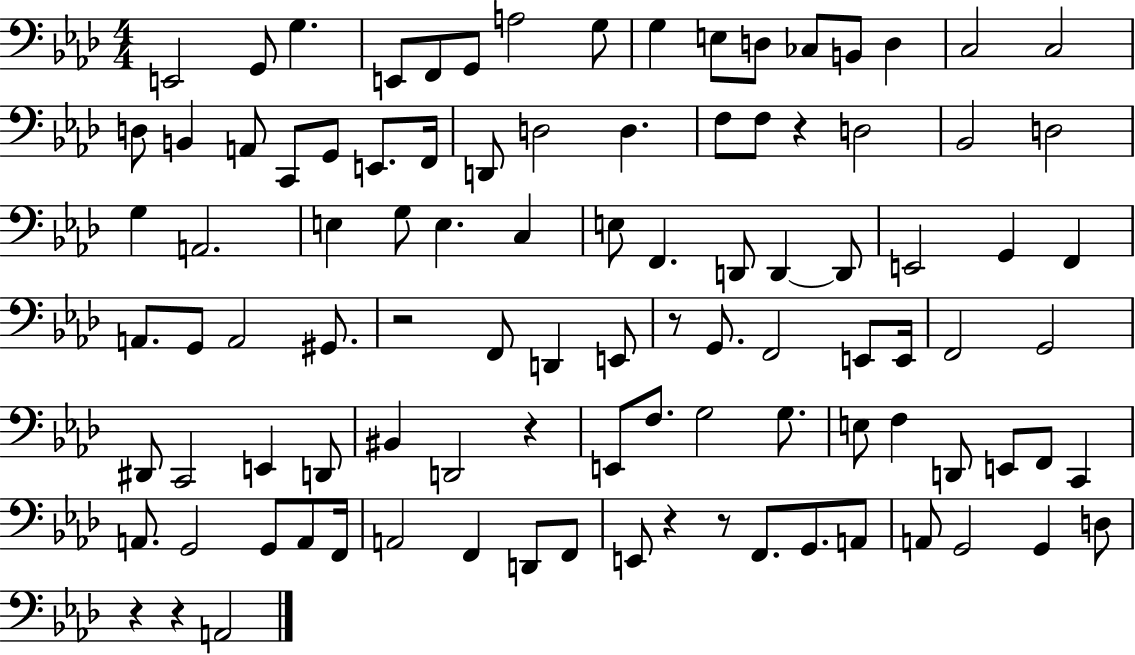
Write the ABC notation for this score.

X:1
T:
M:4/4
L:1/8
K:Ab clef=bass
=E,,4 G,, G,3 | =E,, F,, G,, =A,4 G, | G,2 =E, =D, _C, =B,, =D,2 | C,4 C,4 |
=D, =B,,2 =A,, C,, G,, =E,,3/2 F,,/2 | =D,, =D,4 =D,3 | F, F, z2 =D,4 | B,,4 =D,4 |
G,2 =A,,6 | =E,2 G, =E,3 C,2 | =E, F,,3 =D,, =D,,2- =D,, | =E,,4 G,,2 F,,2 |
=A,,3/2 G,, =A,,4 ^G,,3/2 | z4 F,, =D,,2 =E,, | z G,,3/2 F,,4 =E,, =E,,/2 | F,,4 G,,4 |
^D,, C,,4 =E,,2 =D,, | ^B,,2 =D,,4 z2 | =E,, F,3/2 G,4 G,3/2 | =E, F,2 =D,, =E,, F,, C,,2 |
=A,,3/2 G,,4 G,, =A,, F,,/2 | =A,,4 F,,2 =D,, F,, | =E,, z2 z F,,3/2 G,,3/2 =A,, | =A,, G,,4 G,,2 =D, |
z2 z2 =A,,4 |]